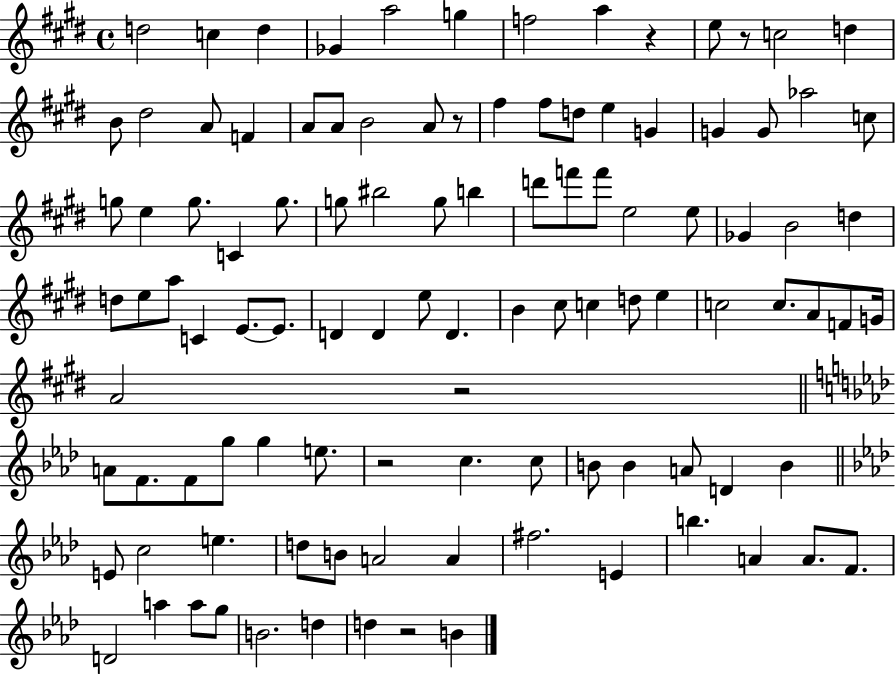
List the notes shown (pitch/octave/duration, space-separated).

D5/h C5/q D5/q Gb4/q A5/h G5/q F5/h A5/q R/q E5/e R/e C5/h D5/q B4/e D#5/h A4/e F4/q A4/e A4/e B4/h A4/e R/e F#5/q F#5/e D5/e E5/q G4/q G4/q G4/e Ab5/h C5/e G5/e E5/q G5/e. C4/q G5/e. G5/e B#5/h G5/e B5/q D6/e F6/e F6/e E5/h E5/e Gb4/q B4/h D5/q D5/e E5/e A5/e C4/q E4/e. E4/e. D4/q D4/q E5/e D4/q. B4/q C#5/e C5/q D5/e E5/q C5/h C5/e. A4/e F4/e G4/s A4/h R/h A4/e F4/e. F4/e G5/e G5/q E5/e. R/h C5/q. C5/e B4/e B4/q A4/e D4/q B4/q E4/e C5/h E5/q. D5/e B4/e A4/h A4/q F#5/h. E4/q B5/q. A4/q A4/e. F4/e. D4/h A5/q A5/e G5/e B4/h. D5/q D5/q R/h B4/q